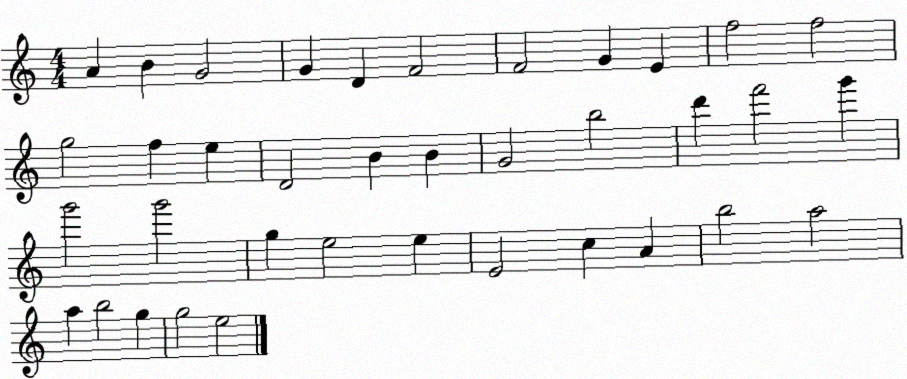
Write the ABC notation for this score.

X:1
T:
M:4/4
L:1/8
K:C
A2 B2 G4 | G2 D2 F4 | F4 G2 E2 | f4 f4 |
g4 f2 e2 | D4 B2 B2 | G4 b4 | d'2 f'4 g'2 |
g'4 g'4 | g2 e4 e2 | E4 c2 A2 | b4 a4 |
a2 b4 g2 | g4 e4 |]